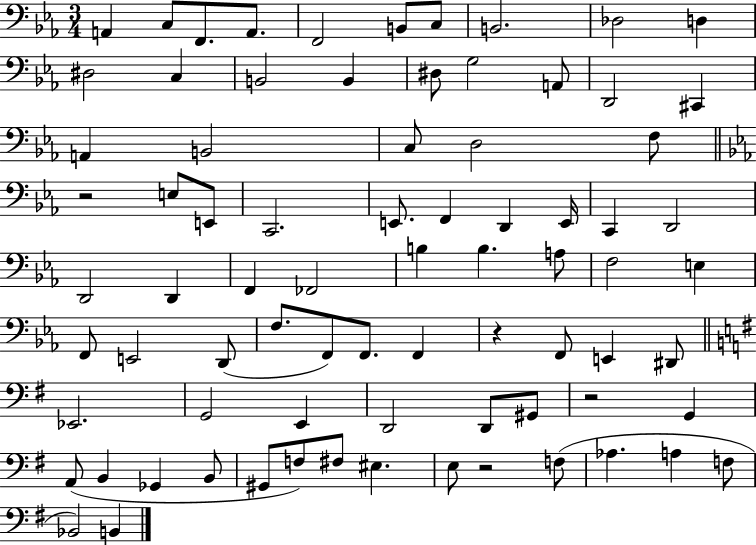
X:1
T:
M:3/4
L:1/8
K:Eb clef=bass
=A,,2 C, F,,3/2 =A,,3/2 | F,,4 =B,, C, | =B,,6 | _D,4 =D,2 |
^D,4 C,2 | =B,,4 =B,,2 | ^D, G,4 =A,, | D,,4 ^C,,2 |
=A,,2 =B,,4 | C, D,4 F, ||
K:Cm clef=bass
z4 =E, =E,, | C,,6 | =E,,3/2 F,,2 D,,2 =E,,/2 | C,,2 D,,4 |
D,,4 D,,2 | F,,2 _F,,4 | =B,2 =B,3 =A, | F,4 =E,2 |
F,, =E,,4 (D,, | F,3/2 F,,) F,,3/2 F,,2 | z2 F,, =E,,2 ^D,, ||
K:G clef=bass
_E,,6 | G,,4 E,,2 | D,,4 D,, ^G,, | z4 G,,2 |
(A,, B,,2 _G,,2 B,, | ^G,, =F,) ^F, ^E,3 | E, z4 (=F, | _A,3 =A,2 =F, |
_B,,4) =B,,2 |]